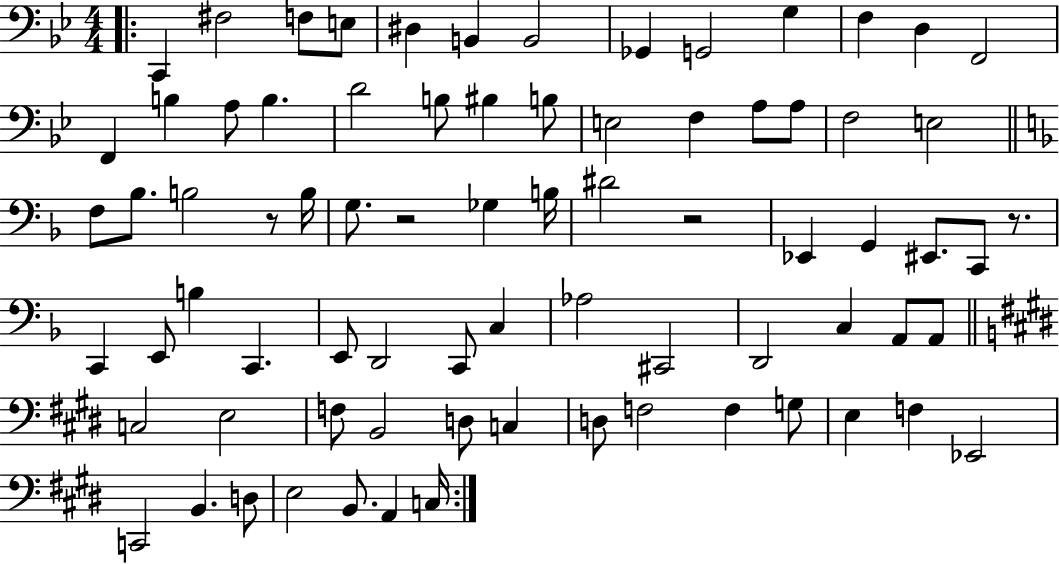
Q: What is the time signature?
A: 4/4